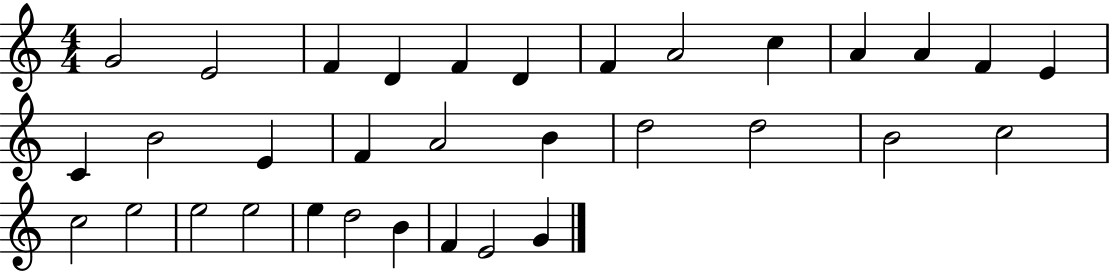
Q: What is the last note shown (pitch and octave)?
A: G4